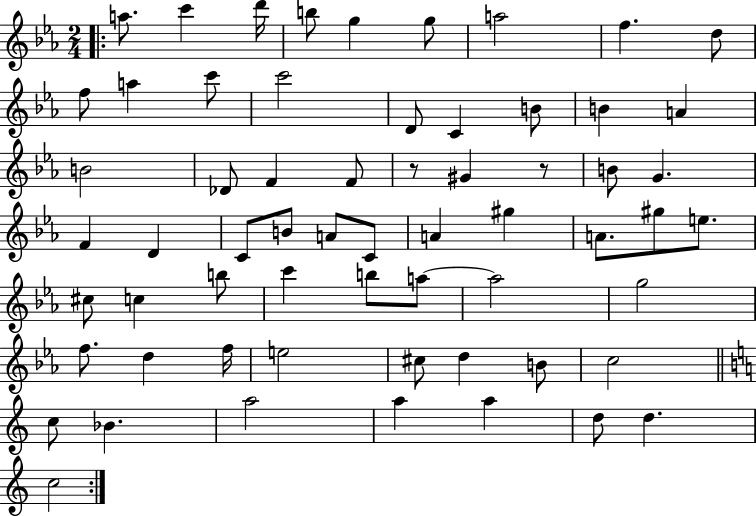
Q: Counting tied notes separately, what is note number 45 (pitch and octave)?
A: F5